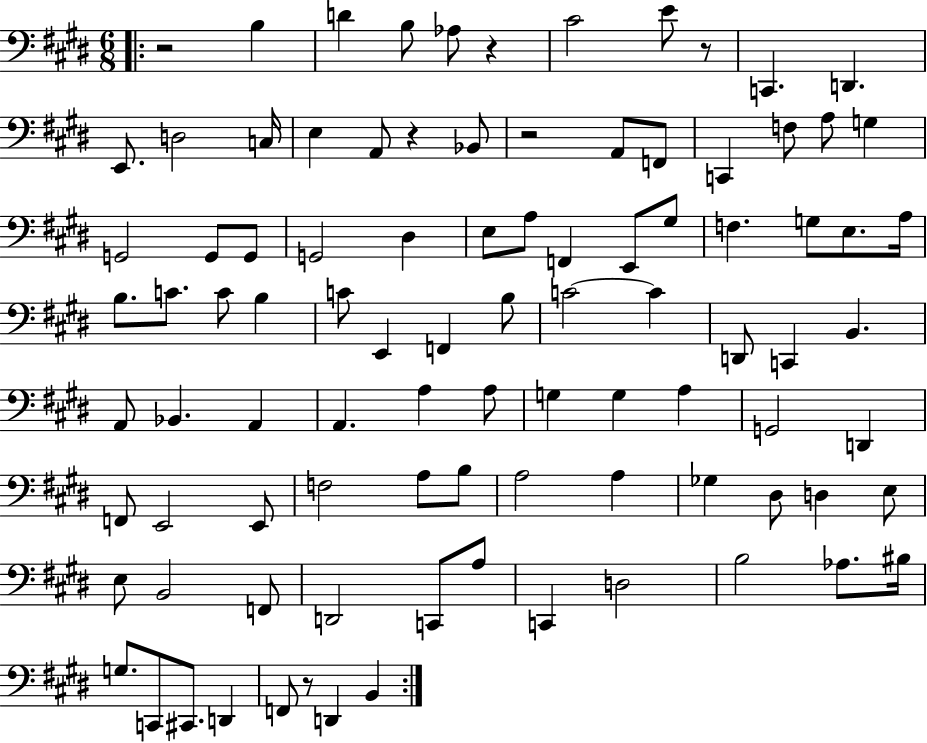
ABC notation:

X:1
T:
M:6/8
L:1/8
K:E clef=bass
|: z4 B,2 | =D2 B, _A, z2 | C4 E z | =C,,3 =D,,3 |
E,,3/2 =D,4 =C,/2 | E,2 A,, z2 _B,, | z4 A,, =F,, | =C,,2 =F, A, =G,2 |
=G,,4 =G,, =G,, | =G,,4 D,2 | E, A, =F,,2 E,, G, | =F,3 =G, E,3/2 A,/2 |
B,3/2 =C3/2 =C B,2 | =C E,,2 =F,,2 B, | =C4- =C2 | =D,, =C,,2 B,,3 |
A,, _B,,3 A,,2 | A,,3 A,2 A, | =G,2 =G,2 A,2 | =G,,4 =D,,2 |
=F,, E,,4 E,, | =F,4 A, B, | A,4 A,2 | _G,2 D, =D,2 E, |
E, B,,4 =F,, | =D,,4 =C,, A, | =C,,2 =D,4 | B,4 _A,3/2 ^B,/2 |
=G,3/2 =C,, ^C,,3/2 =D,,2 | =F,, z =D,,2 B,,2 :|